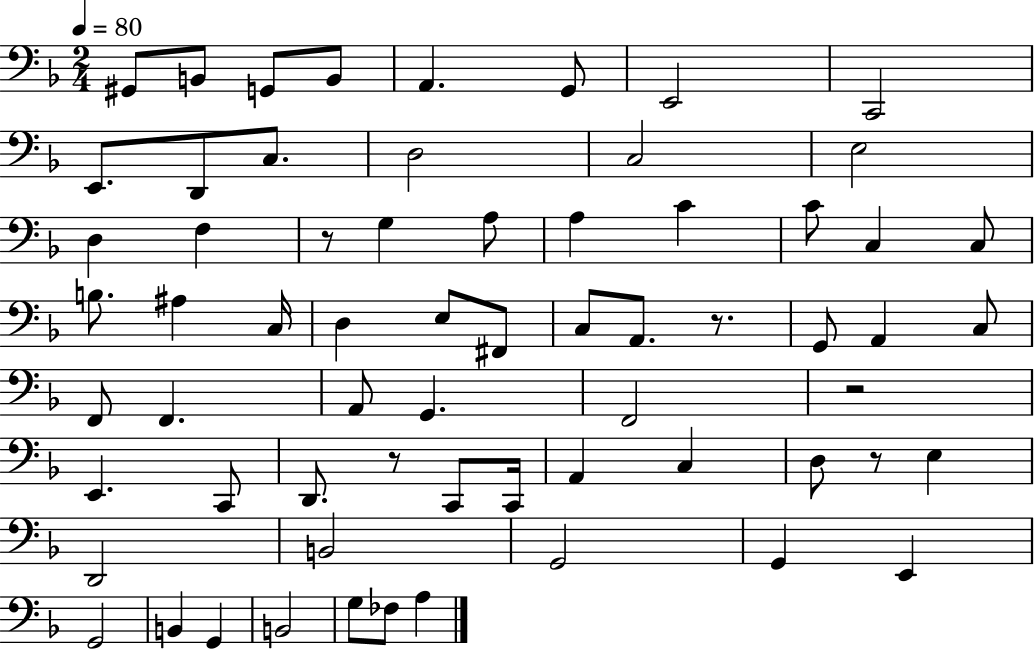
G#2/e B2/e G2/e B2/e A2/q. G2/e E2/h C2/h E2/e. D2/e C3/e. D3/h C3/h E3/h D3/q F3/q R/e G3/q A3/e A3/q C4/q C4/e C3/q C3/e B3/e. A#3/q C3/s D3/q E3/e F#2/e C3/e A2/e. R/e. G2/e A2/q C3/e F2/e F2/q. A2/e G2/q. F2/h R/h E2/q. C2/e D2/e. R/e C2/e C2/s A2/q C3/q D3/e R/e E3/q D2/h B2/h G2/h G2/q E2/q G2/h B2/q G2/q B2/h G3/e Fb3/e A3/q